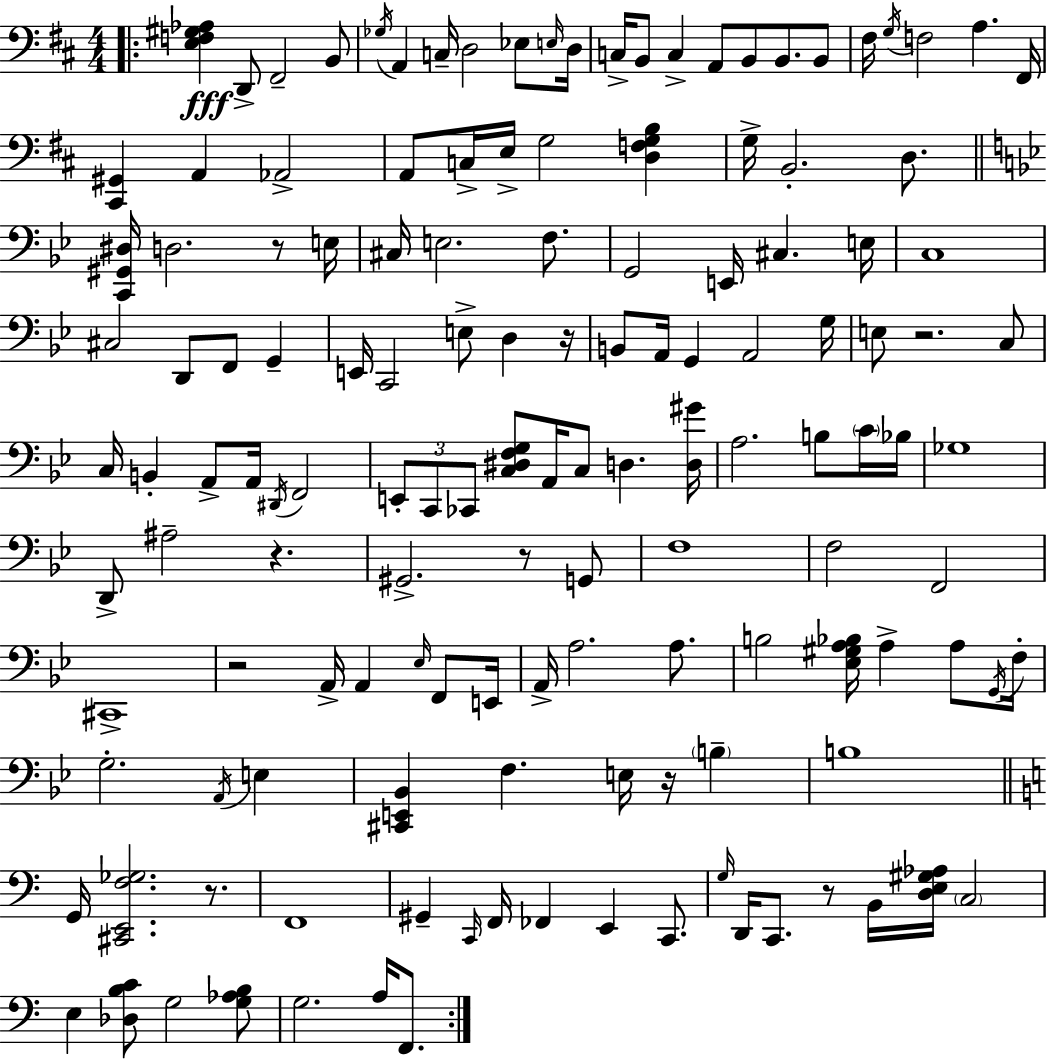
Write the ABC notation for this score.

X:1
T:
M:4/4
L:1/8
K:D clef=bass
|: !fff![E,=F,^G,_A,]2 !accent!D,, !tenuto!^F,,4 B,, | {/_G,/2} A,,2 !tenuto!=C,/2 D,4 _E, {=E,/2} D,/2 | !accent!=C,/2 B,, !accent!=C,2 A,, B,, B,,3/2 B,, | F,/2 {/G,/2} =F,4 A,3 ^F,,/2 |
[C,,^G,,]2 A,,2 !accent!_A,,4 | A,, !accent!=C,/2 !accent!E,/2 G,4 [D,=F,G,B,]2 | !accent!G,/2 .B,,6 D,3/2 ||
K:Gm clef=bass
[C,,^G,,^D,]/2 =D,6 z =E,/2 | ^C,/2 =E,6 F,3/2 | G,,4 =E,,/2 ^C,3 =E,/2 | C,8 |
^C,4 D,, F,, !tenuto!G,,2 | =E,,/2 C,,4 !accent!=E, D,2 z/2 | =B,, A,,/2 G,,2 A,,4 G,/2 | =E, z6 C, |
C,/2 .=B,,2 !accent!A,, A,,/2 {/^D,,/2} F,,4 | (3.=E,, C,, _C,, [=C,^D,F,G,] A,,/2 =C, =D,3 [=D,^G]/2 | A,6 =B, C/2 _B,/2 | _G,8 |
!accent!D,, !tenuto!^A,4 z3 | !accent!^G,,6 z =G,, | F,8 | F,4 F,,4 |
!accent!^C,,8 | z4 !accent!A,,/2 A,,2 {E,/2} F,, =E,,/2 | !accent!A,,/2 A,6 A,3/2 | =B,4 [E,^G,A,_B,]/2 !accent!A,2 A, {/=G,,/2} .F,/2 |
.G,6 {/A,,/2} =E,2 | [^C,,=E,,B,,]2 F,3 =E,/2 z/2 !tenuto!=B,2 | =B,8 ||
K:Am clef=bass
G,,/2 [^C,,E,,F,_G,]6 z3/2 | F,,8 | !tenuto!^G,,2 {C,,/2} F,,/2 _F,,2 E,,2 C,,3/2 | {G,/2} D,,/2 C,,3/2 z B,,/2 [D,E,^G,_A,]/2 C,4 |
E,2 [_D,B,C] G,4 [G,_A,B,] | G,6 A,/2 F,,3/2 :|